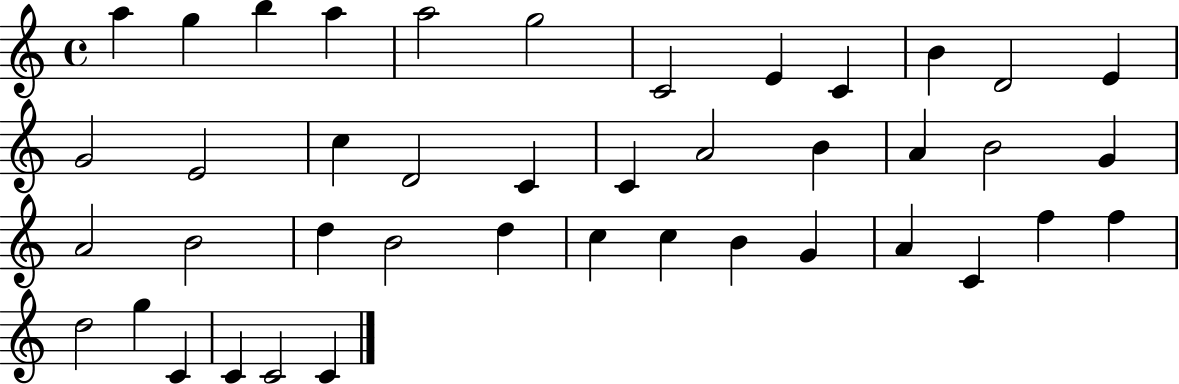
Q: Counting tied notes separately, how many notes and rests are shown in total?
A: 42